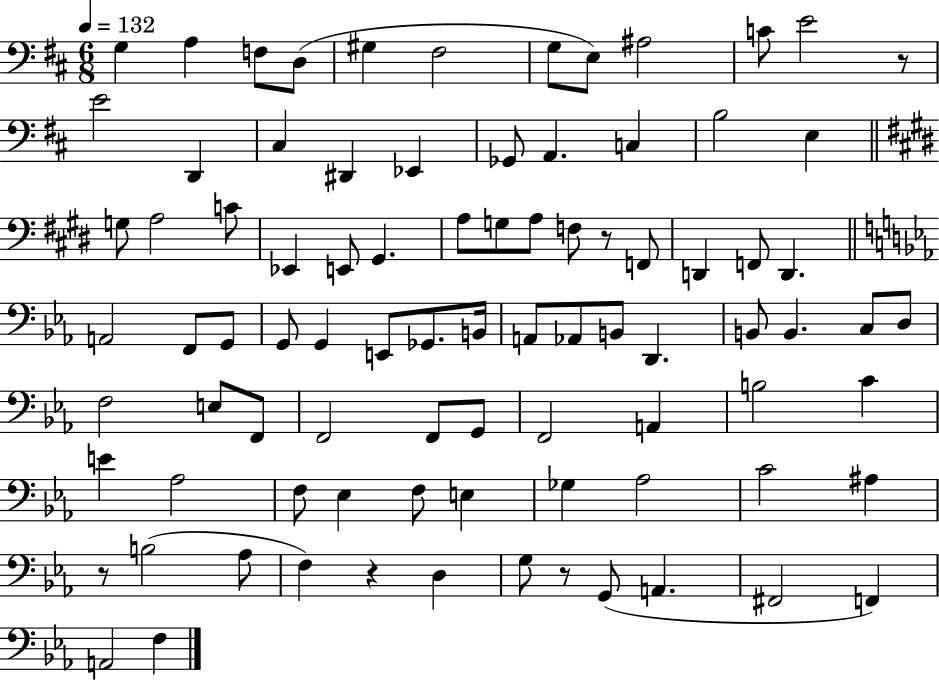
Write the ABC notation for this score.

X:1
T:
M:6/8
L:1/8
Q:1/4=132
K:D clef=bass
G,2 A,2 =F, (D, | ^G,2 F,4 | G, E,) ^A,4 | =C E4 z |
E4 D,,2 | C,2 ^D,,2 _E,,2 | _G,, A,,3 =C,2 | B,4 E,2 ||
K:E clef=bass
=G, A,4 =C | _E,,2 =E,, G,,3 | A, =G, A, =F, z =F,, | =D,,2 =F,, =D,,3 ||
K:Eb clef=bass
=A,,4 F,, G,, | G,, G,,2 =E,, _G,,3/2 =B,,/2 | =A,, _A,, =B,, D,,3 | =B,, =B,,3 C, D, |
F,4 =E, F,, | F,,4 F,, G,, | F,,4 =A,,2 | =B,4 C2 |
=E2 A,4 | F, E,2 F, =E,2 | _G,2 A,4 | C4 ^A,2 |
z (=B,4 A, | F,2) z2 D,2 | G, z (G,, =A,,3 | ^F,,4 =F,,2) |
=A,,4 F,2 |]